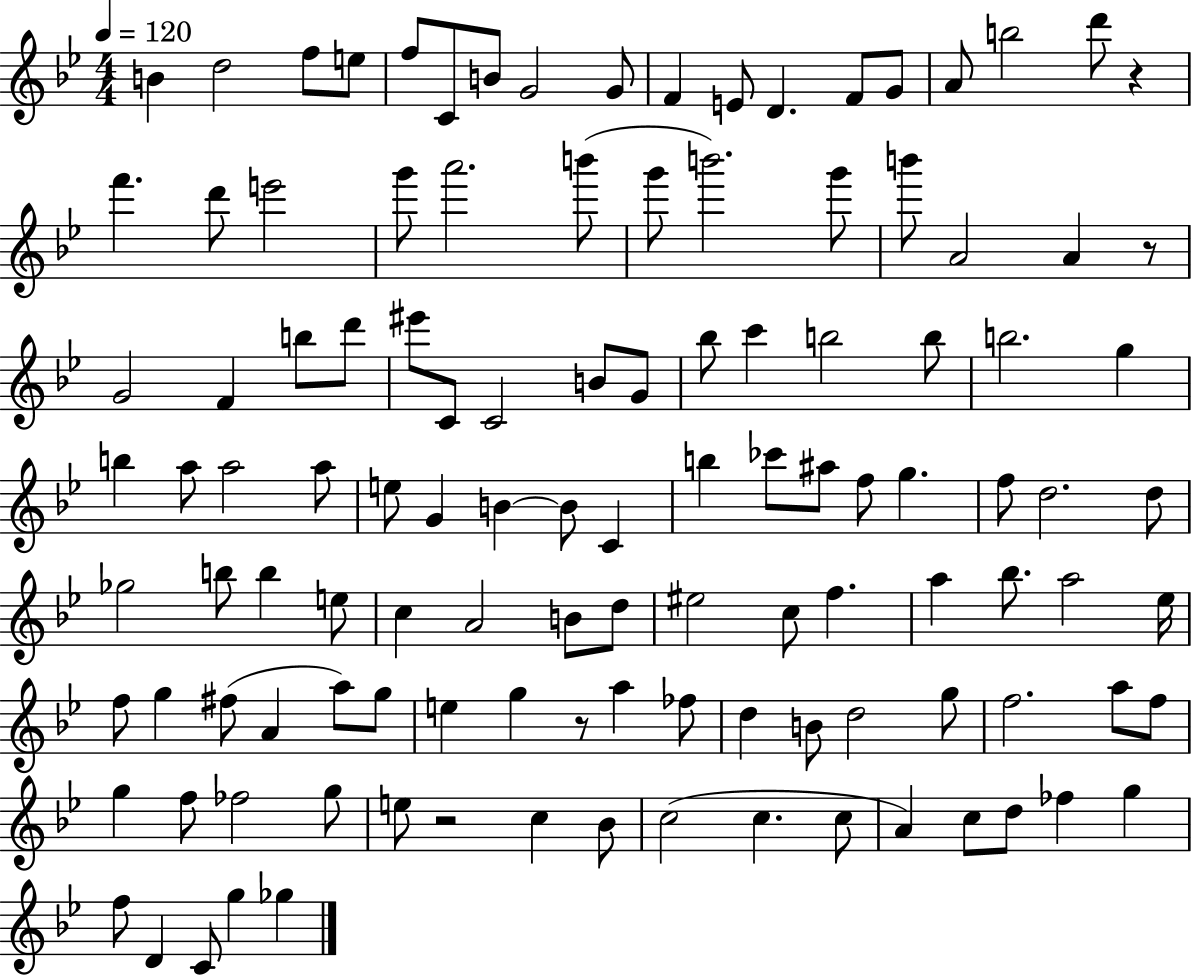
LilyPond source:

{
  \clef treble
  \numericTimeSignature
  \time 4/4
  \key bes \major
  \tempo 4 = 120
  b'4 d''2 f''8 e''8 | f''8 c'8 b'8 g'2 g'8 | f'4 e'8 d'4. f'8 g'8 | a'8 b''2 d'''8 r4 | \break f'''4. d'''8 e'''2 | g'''8 a'''2. b'''8( | g'''8 b'''2.) g'''8 | b'''8 a'2 a'4 r8 | \break g'2 f'4 b''8 d'''8 | eis'''8 c'8 c'2 b'8 g'8 | bes''8 c'''4 b''2 b''8 | b''2. g''4 | \break b''4 a''8 a''2 a''8 | e''8 g'4 b'4~ b'8 c'4 | b''4 ces'''8 ais''8 f''8 g''4. | f''8 d''2. d''8 | \break ges''2 b''8 b''4 e''8 | c''4 a'2 b'8 d''8 | eis''2 c''8 f''4. | a''4 bes''8. a''2 ees''16 | \break f''8 g''4 fis''8( a'4 a''8) g''8 | e''4 g''4 r8 a''4 fes''8 | d''4 b'8 d''2 g''8 | f''2. a''8 f''8 | \break g''4 f''8 fes''2 g''8 | e''8 r2 c''4 bes'8 | c''2( c''4. c''8 | a'4) c''8 d''8 fes''4 g''4 | \break f''8 d'4 c'8 g''4 ges''4 | \bar "|."
}